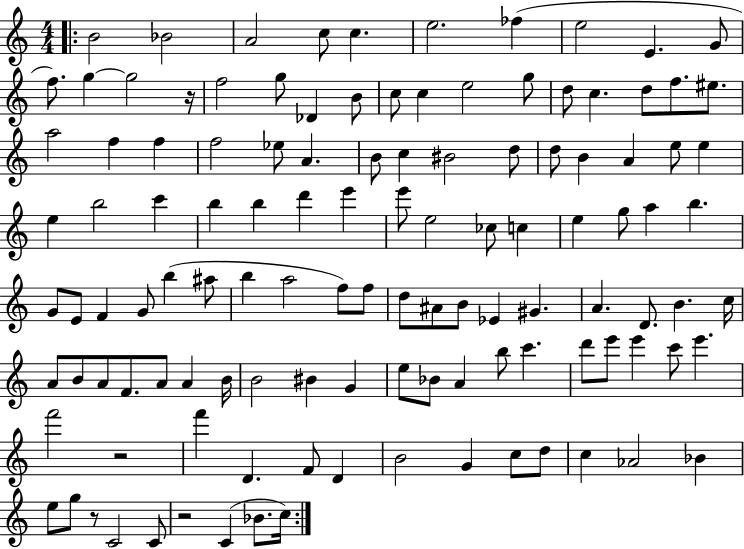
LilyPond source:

{
  \clef treble
  \numericTimeSignature
  \time 4/4
  \key c \major
  \repeat volta 2 { \bar ".|:" b'2 bes'2 | a'2 c''8 c''4. | e''2. fes''4( | e''2 e'4. g'8 | \break f''8.) g''4~ g''2 r16 | f''2 g''8 des'4 b'8 | c''8 c''4 e''2 g''8 | d''8 c''4. d''8 f''8. eis''8. | \break a''2 f''4 f''4 | f''2 ees''8 a'4. | b'8 c''4 bis'2 d''8 | d''8 b'4 a'4 e''8 e''4 | \break e''4 b''2 c'''4 | b''4 b''4 d'''4 e'''4 | e'''8 e''2 ces''8 c''4 | e''4 g''8 a''4 b''4. | \break g'8 e'8 f'4 g'8 b''4( ais''8 | b''4 a''2 f''8) f''8 | d''8 ais'8 b'8 ees'4 gis'4. | a'4. d'8. b'4. c''16 | \break a'8 b'8 a'8 f'8. a'8 a'4 b'16 | b'2 bis'4 g'4 | e''8 bes'8 a'4 b''8 c'''4. | d'''8 e'''8 e'''4 c'''8 e'''4. | \break f'''2 r2 | f'''4 d'4. f'8 d'4 | b'2 g'4 c''8 d''8 | c''4 aes'2 bes'4 | \break e''8 g''8 r8 c'2 c'8 | r2 c'4( bes'8. c''16) | }
}